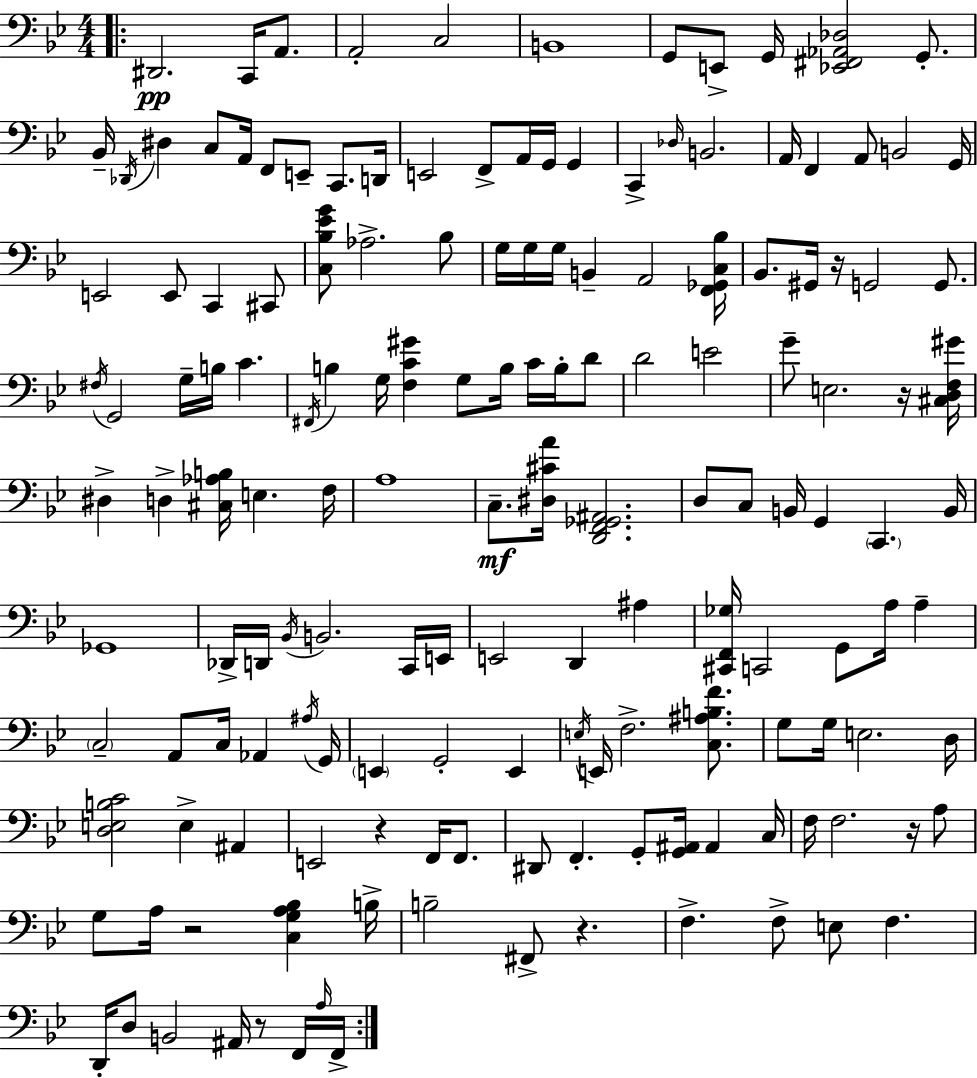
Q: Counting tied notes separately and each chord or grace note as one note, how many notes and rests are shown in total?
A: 155